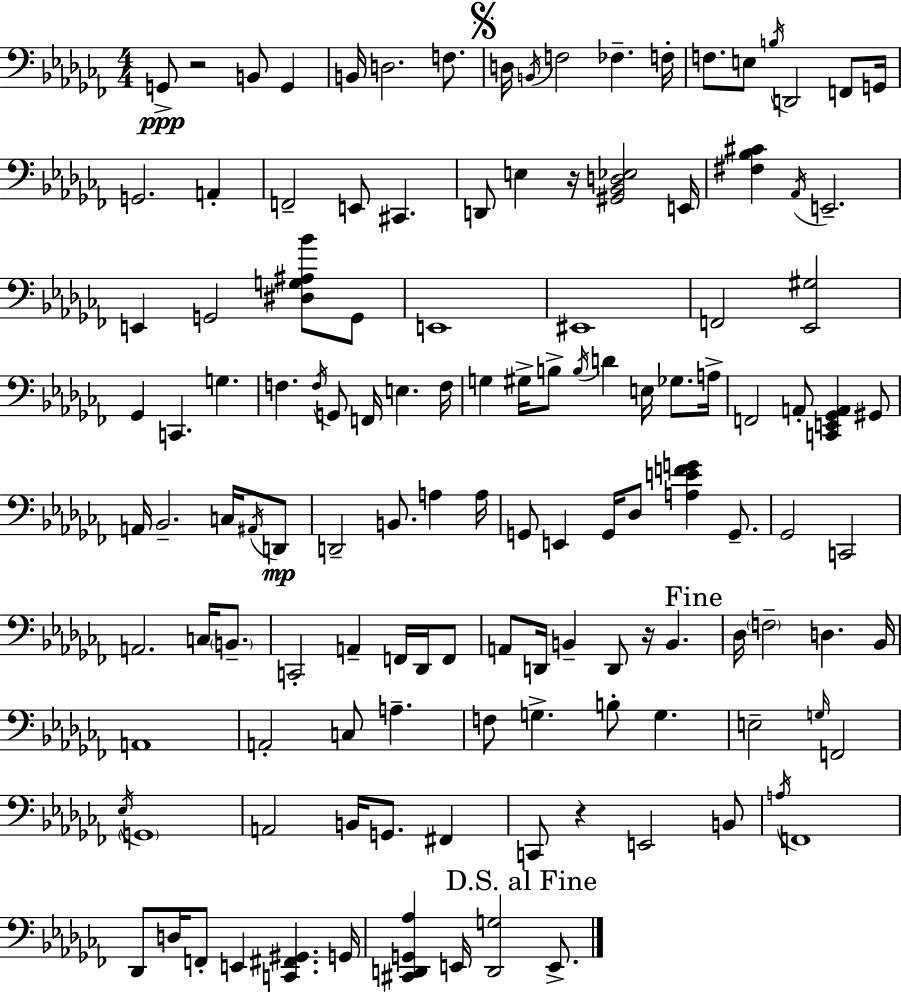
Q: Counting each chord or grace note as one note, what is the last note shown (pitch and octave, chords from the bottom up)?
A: E2